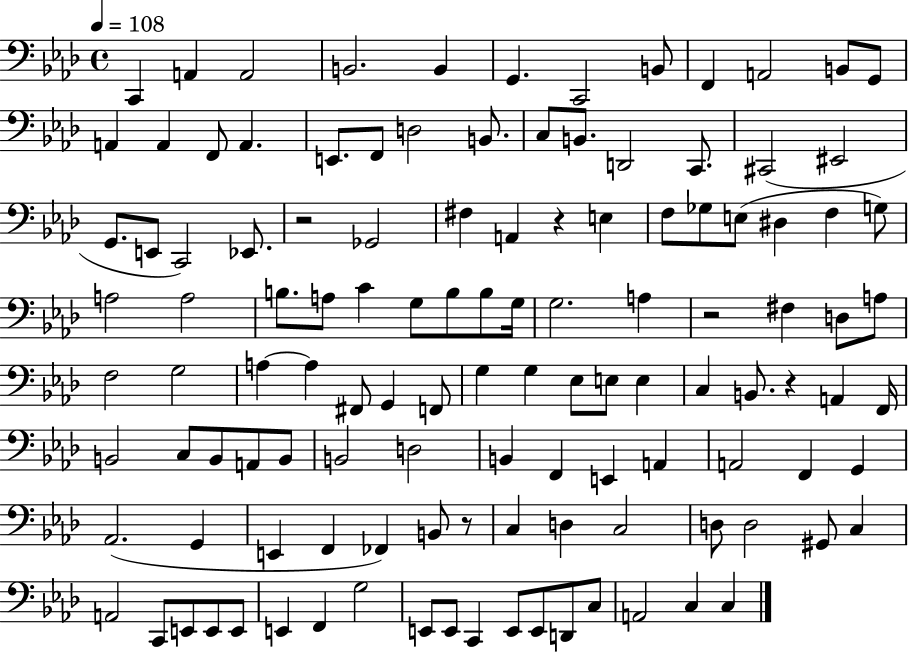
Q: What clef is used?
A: bass